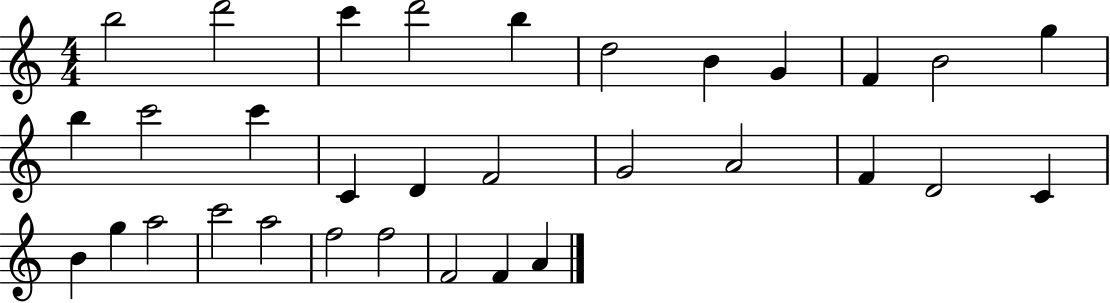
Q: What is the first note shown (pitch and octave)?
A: B5